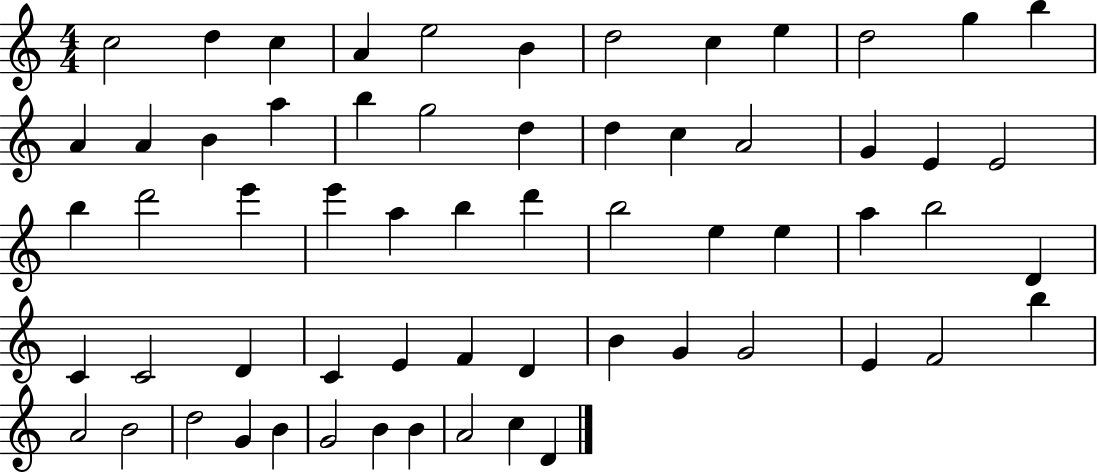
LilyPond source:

{
  \clef treble
  \numericTimeSignature
  \time 4/4
  \key c \major
  c''2 d''4 c''4 | a'4 e''2 b'4 | d''2 c''4 e''4 | d''2 g''4 b''4 | \break a'4 a'4 b'4 a''4 | b''4 g''2 d''4 | d''4 c''4 a'2 | g'4 e'4 e'2 | \break b''4 d'''2 e'''4 | e'''4 a''4 b''4 d'''4 | b''2 e''4 e''4 | a''4 b''2 d'4 | \break c'4 c'2 d'4 | c'4 e'4 f'4 d'4 | b'4 g'4 g'2 | e'4 f'2 b''4 | \break a'2 b'2 | d''2 g'4 b'4 | g'2 b'4 b'4 | a'2 c''4 d'4 | \break \bar "|."
}